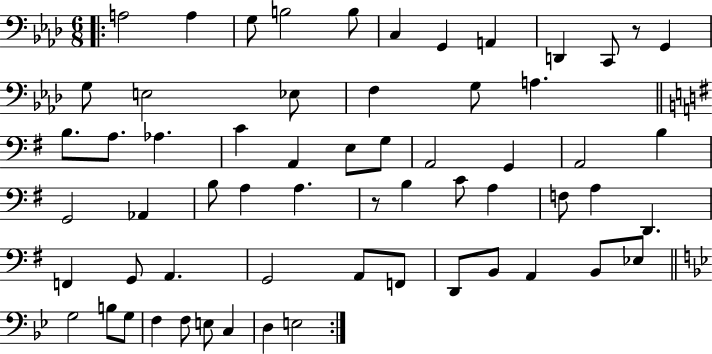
X:1
T:
M:6/8
L:1/8
K:Ab clef=bass
|: =A,4 =A,2 | G, =B,4 =B, | C,2 G,,2 =A,,2 | =D,,2 C,, z G,,2 |
G, =E,4 _E, | F,2 G, =A,3 ||
K:G clef=bass
B,3/2 A,3/2 _A,3 | C2 A,,2 E, G, | A,,4 G,,2 | A,,4 B,2 |
G,,4 _A,,2 | B, A,2 A,3 | z B,2 C A,2 | =F, A,2 D,,3 |
=F,,2 G,, A,,3 | G,,4 A,, =F,, | D,, B,, A,,2 B,, _E, ||
K:Bb clef=bass
G,4 =B, G, | F,2 F, =E, C,2 | D,2 =E,4 :|